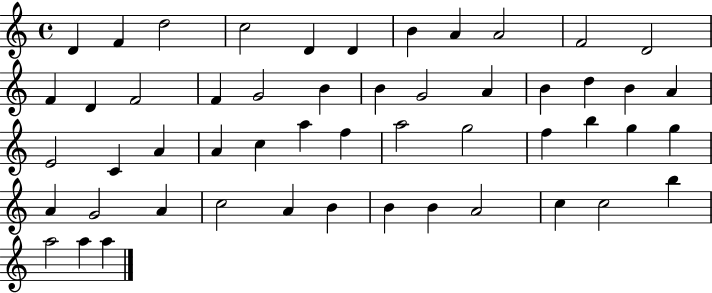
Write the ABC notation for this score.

X:1
T:
M:C
L:1/8
K:C
D2 F2 d4 | c4 D2 D2 | B2 A2 A4 | F4 D4 |
F2 D2 F4 | F2 G4 B2 | B2 G4 A2 | B2 d2 B2 A2 |
E4 C2 A2 | A2 c2 a2 f2 | a4 g4 | f2 b2 g2 g2 |
A2 G4 A2 | c4 A2 B2 | B2 B2 A4 | c2 c4 b2 |
a4 a2 a2 |]